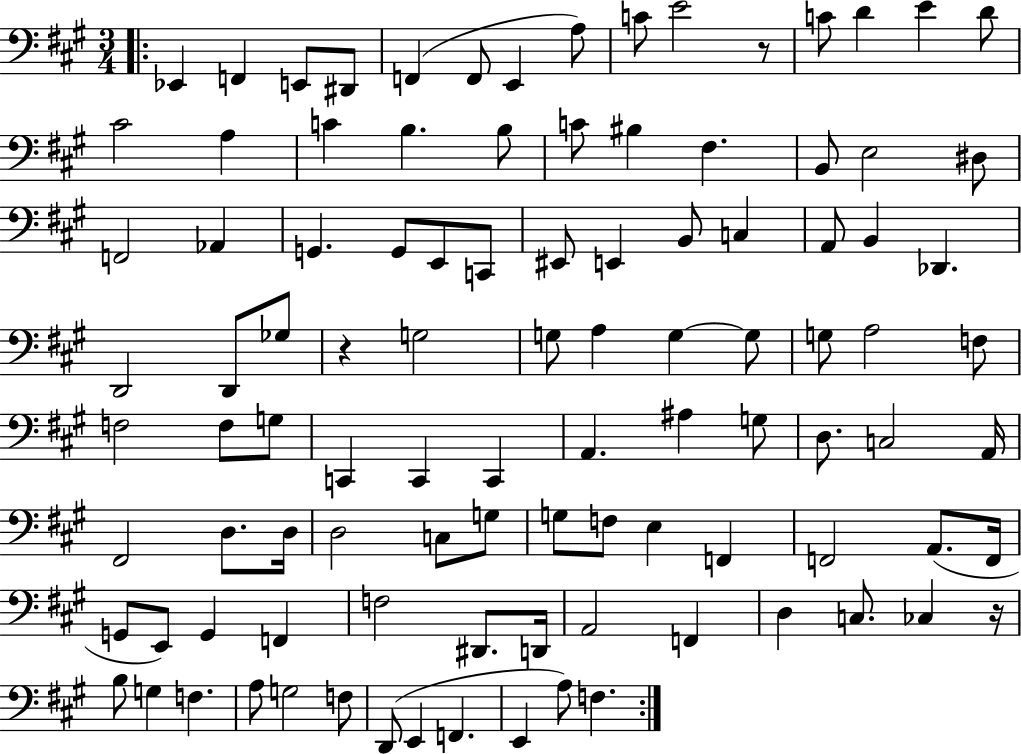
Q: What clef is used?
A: bass